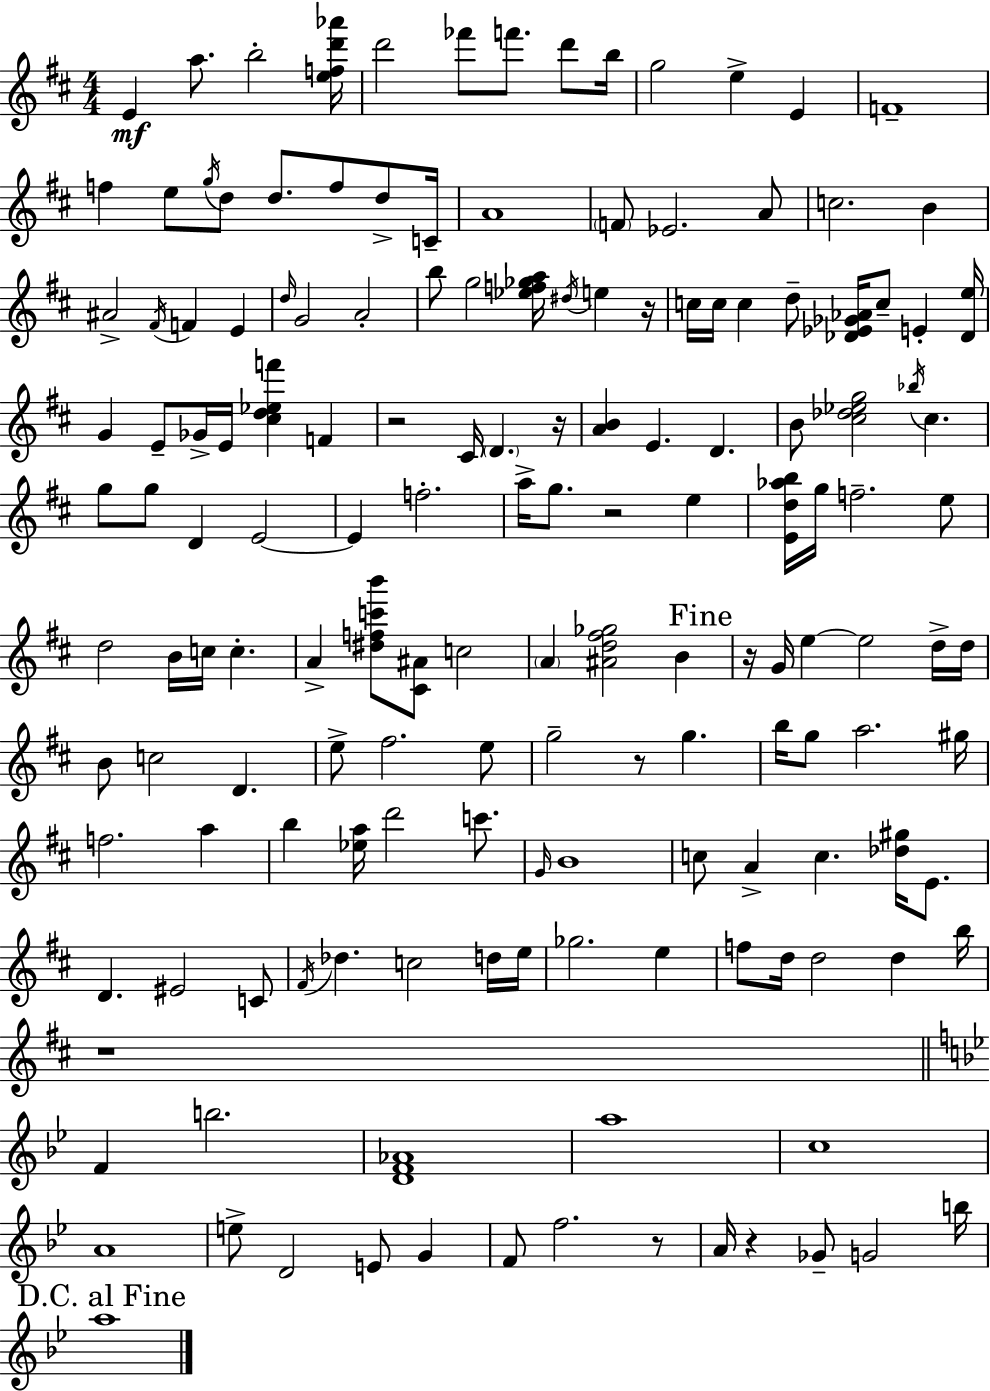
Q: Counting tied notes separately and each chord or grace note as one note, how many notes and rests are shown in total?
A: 157